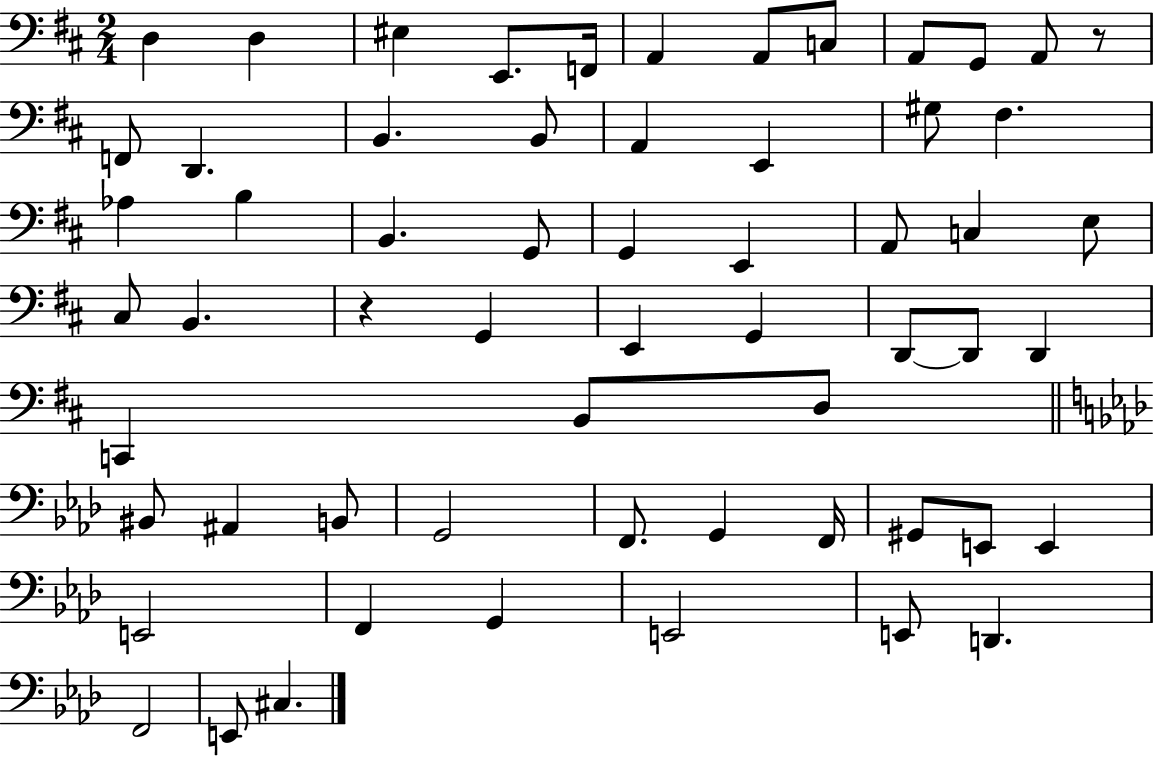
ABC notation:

X:1
T:
M:2/4
L:1/8
K:D clef=bass
D,2 D,2 | ^E,2 =E,,3/2 =F,,/2 | A,,2 A,, =C, | A,, G,, A,, z |
=F,, D,,3 | B,,3 B,, | A,,2 E,,2 | ^G, F,3 |
_A,2 B,2 | B,,3 G,, | G,,2 E,,2 | A,, =C,2 E, |
C, B,,3 | z2 G,,2 | E,,2 G,,2 | D,,- D,, D,,2 |
=C,,2 B,, D, ||
K:Ab clef=bass
^B,, ^A,,2 =B,, | G,,4 | F,,3/2 G,,2 F,,/2 | ^G,, =E,, =E,,2 |
=E,,4 | F,,2 G,,2 | =E,,4 | =E,, =D,,3 |
F,,4 | =E,, ^C,3 |]